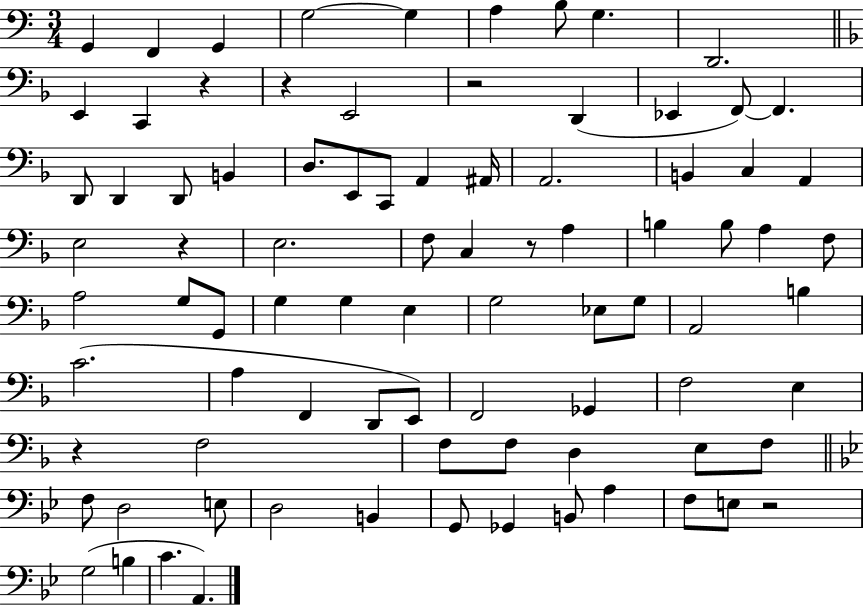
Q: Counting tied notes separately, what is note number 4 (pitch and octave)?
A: G3